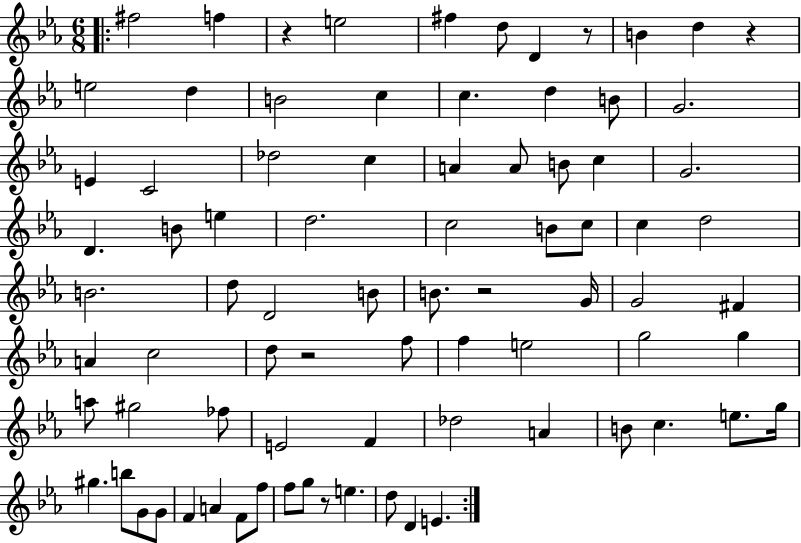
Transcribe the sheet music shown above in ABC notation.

X:1
T:
M:6/8
L:1/8
K:Eb
|: ^f4 =f2 | z2 =e4 | ^f2 d D2 z | =B2 d2 z2 |
=e4 d2 | =B4 c2 | c3 d2 =B | G6 |
=E2 C4 | _d4 c2 | =A2 =A =B c2 | G6 |
D3 =B =e2 | d6 | c4 =B c | c2 d4 |
=B6 | d D4 =B | =B3/2 z4 G/2 | G4 ^F2 |
=A2 c4 | d z4 f | f2 =e4 | g4 g2 |
=a ^g4 _f | =E4 F2 | _d4 =A2 | =B c3 =e3/2 g/2 |
^g3 =b =G =G | F2 =A2 F f | f g z =e3 | d D2 =E3 :|